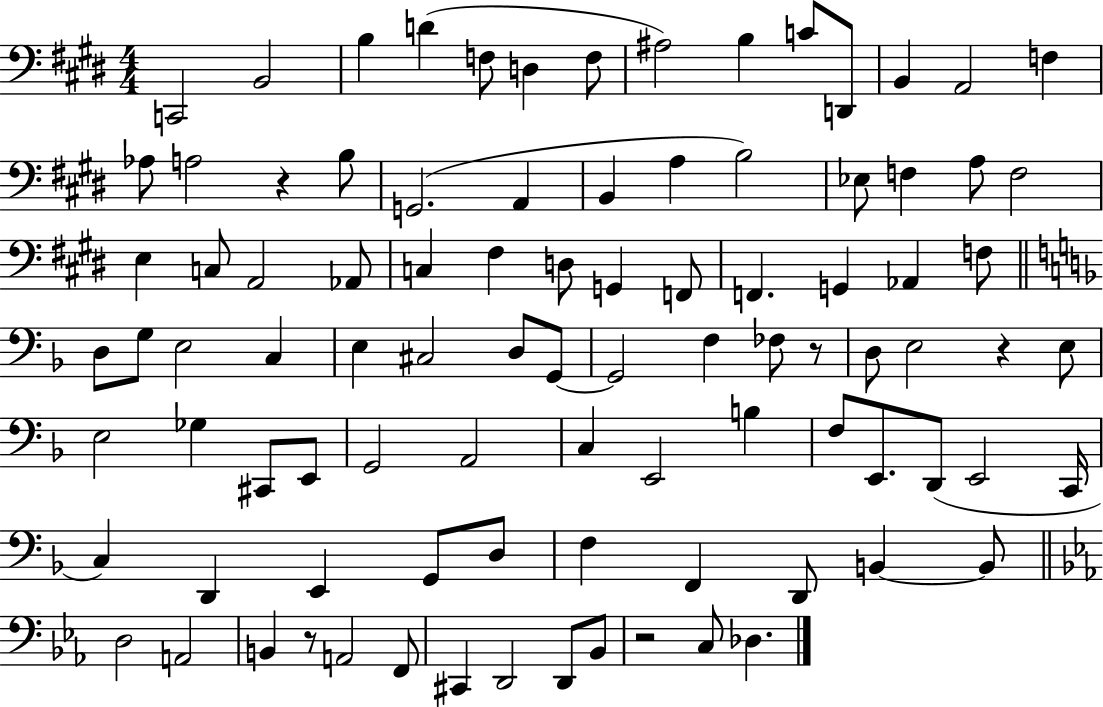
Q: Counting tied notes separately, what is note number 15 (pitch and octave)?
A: Ab3